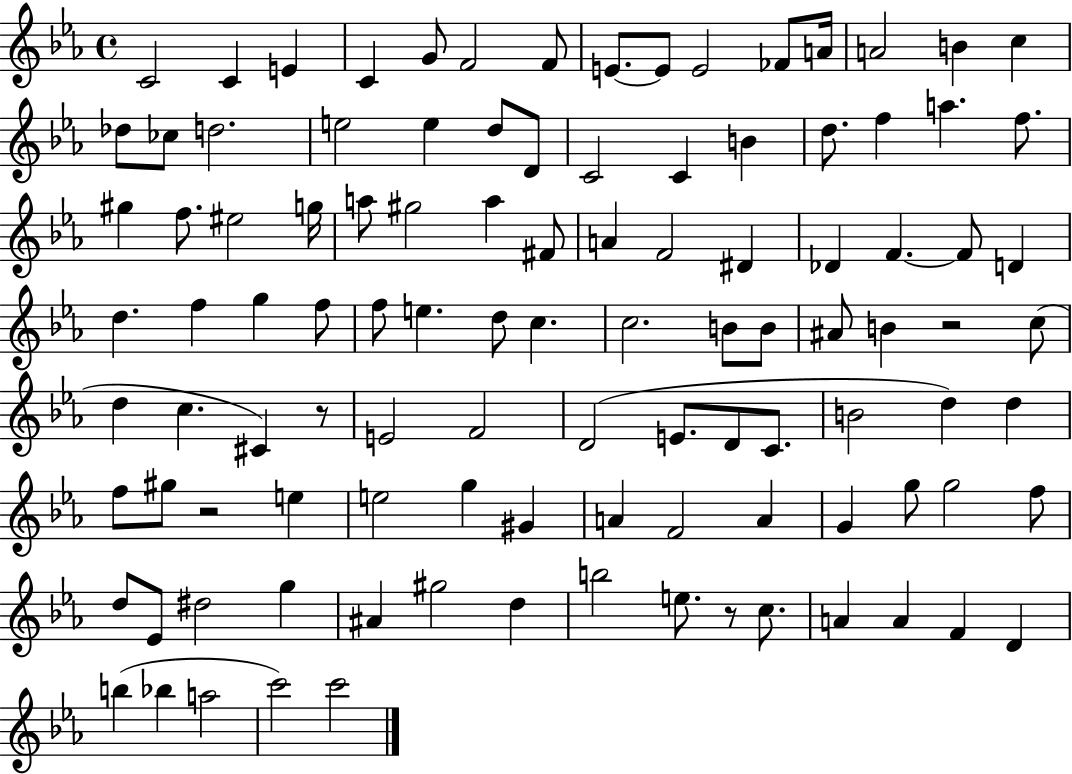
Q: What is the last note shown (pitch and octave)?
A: C6